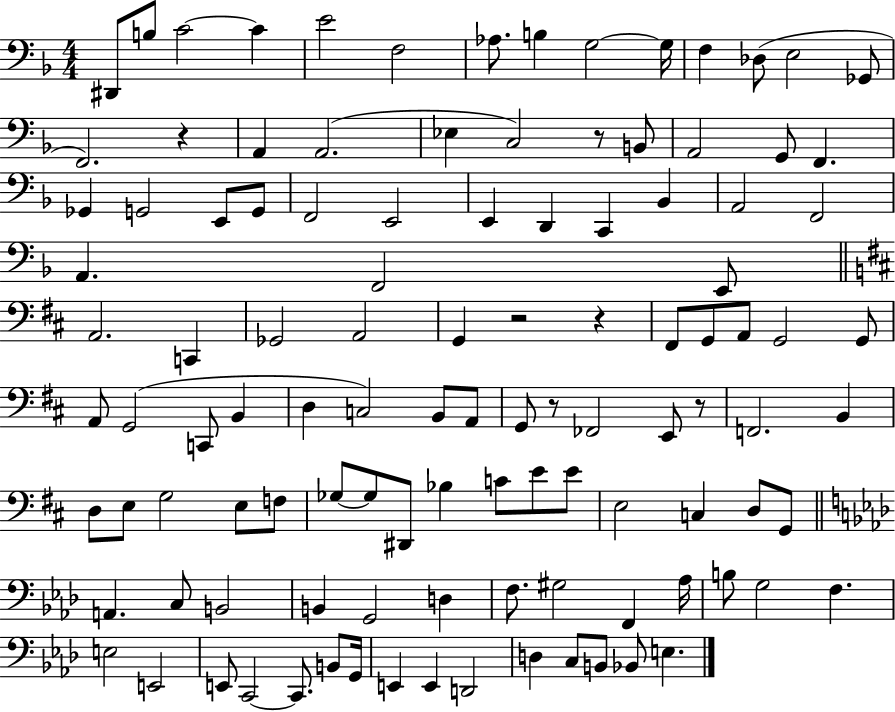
{
  \clef bass
  \numericTimeSignature
  \time 4/4
  \key f \major
  dis,8 b8 c'2~ c'4 | e'2 f2 | aes8. b4 g2~ g16 | f4 des8( e2 ges,8 | \break f,2.) r4 | a,4 a,2.( | ees4 c2) r8 b,8 | a,2 g,8 f,4. | \break ges,4 g,2 e,8 g,8 | f,2 e,2 | e,4 d,4 c,4 bes,4 | a,2 f,2 | \break a,4. f,2 e,8 | \bar "||" \break \key d \major a,2. c,4 | ges,2 a,2 | g,4 r2 r4 | fis,8 g,8 a,8 g,2 g,8 | \break a,8 g,2( c,8 b,4 | d4 c2) b,8 a,8 | g,8 r8 fes,2 e,8 r8 | f,2. b,4 | \break d8 e8 g2 e8 f8 | ges8~ ges8 dis,8 bes4 c'8 e'8 e'8 | e2 c4 d8 g,8 | \bar "||" \break \key f \minor a,4. c8 b,2 | b,4 g,2 d4 | f8. gis2 f,4 aes16 | b8 g2 f4. | \break e2 e,2 | e,8 c,2~ c,8. b,8 g,16 | e,4 e,4 d,2 | d4 c8 b,8 bes,8 e4. | \break \bar "|."
}